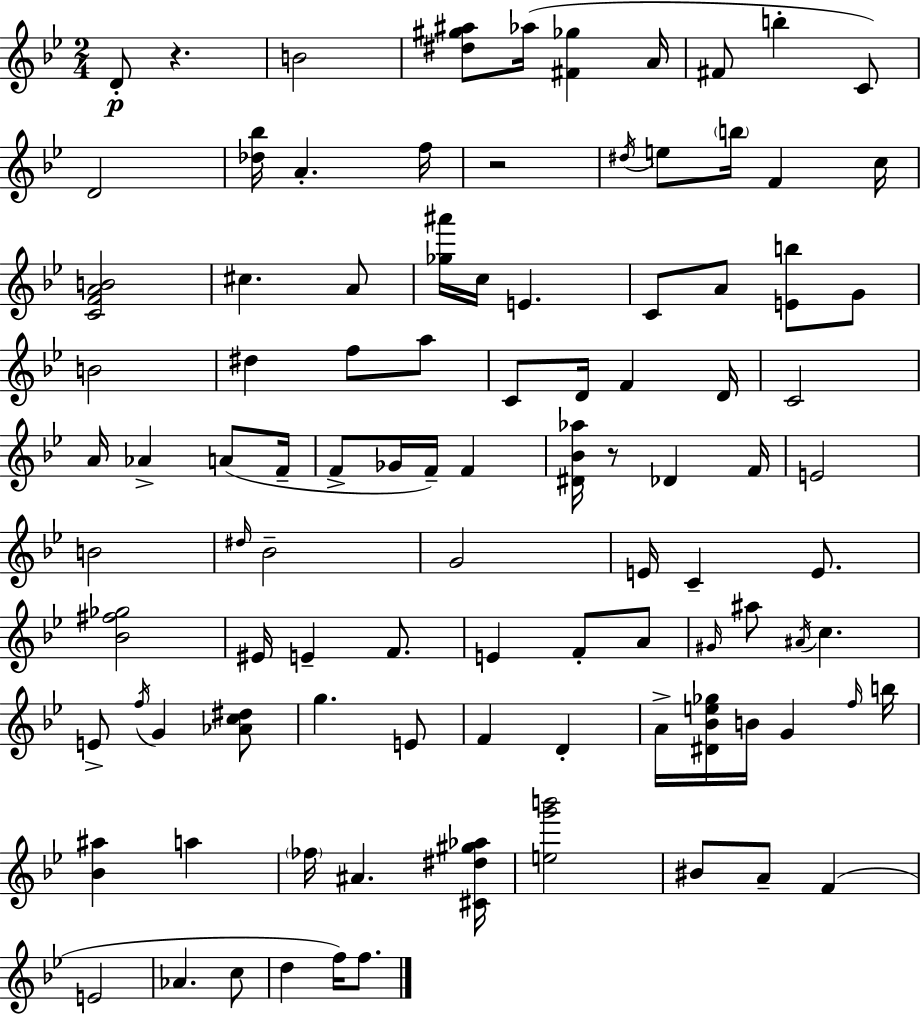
{
  \clef treble
  \numericTimeSignature
  \time 2/4
  \key bes \major
  d'8-.\p r4. | b'2 | <dis'' gis'' ais''>8 aes''16( <fis' ges''>4 a'16 | fis'8 b''4-. c'8) | \break d'2 | <des'' bes''>16 a'4.-. f''16 | r2 | \acciaccatura { dis''16 } e''8 \parenthesize b''16 f'4 c''16 | \break <c' f' a' b'>2 | cis''4. a'8 | <ges'' ais'''>16 c''16 e'4. | c'8 a'8 <e' b''>8 g'8 | \break b'2 | dis''4 f''8 a''8 | c'8 d'16 f'4 d'16 | c'2 | \break a'16 aes'4-> a'8( f'16-- | f'8-> ges'16 f'16--) f'4 | <dis' bes' aes''>16 r8 des'4 f'16 | e'2 | \break b'2 | \grace { dis''16 } bes'2-- | g'2 | e'16 c'4-- e'8. | \break <bes' fis'' ges''>2 | eis'16 e'4-- f'8. | e'4 f'8-. a'8 | \grace { gis'16 } ais''8 \acciaccatura { ais'16 } c''4. | \break e'8-> \acciaccatura { f''16 } g'4 <aes' c'' dis''>8 | g''4. e'8 | f'4 d'4-. | a'16-> <dis' bes' e'' ges''>16 b'16 g'4 \grace { f''16 } b''16 | \break <bes' ais''>4 a''4 | \parenthesize fes''16 ais'4. <cis' dis'' gis'' aes''>16 | <e'' g''' b'''>2 | bis'8 a'8-- f'4( | \break e'2 | aes'4. c''8 | d''4 f''16) f''8. | \bar "|."
}